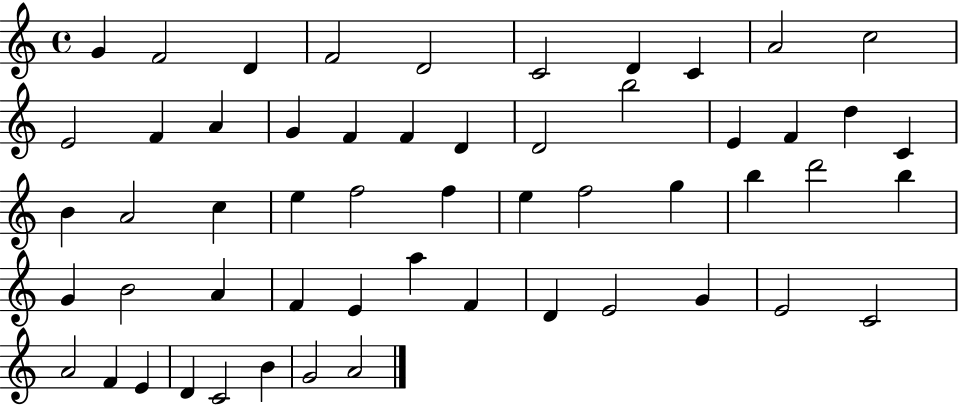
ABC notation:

X:1
T:
M:C
L:1/8
K:C
G2 F4 D2 | F4 D4 | C4 D2 C2 | A4 c4 |
E4 F2 A2 | G2 F2 F2 D2 | D4 b4 | E2 F2 d2 C2 |
B2 A4 c2 | e2 f4 f2 | e2 f4 g2 | b2 d'4 b2 |
G2 B4 A2 | F2 E2 a2 F2 | D2 E4 G2 | E4 C4 |
A4 F2 E2 | D2 C4 B2 | G4 A4 |]